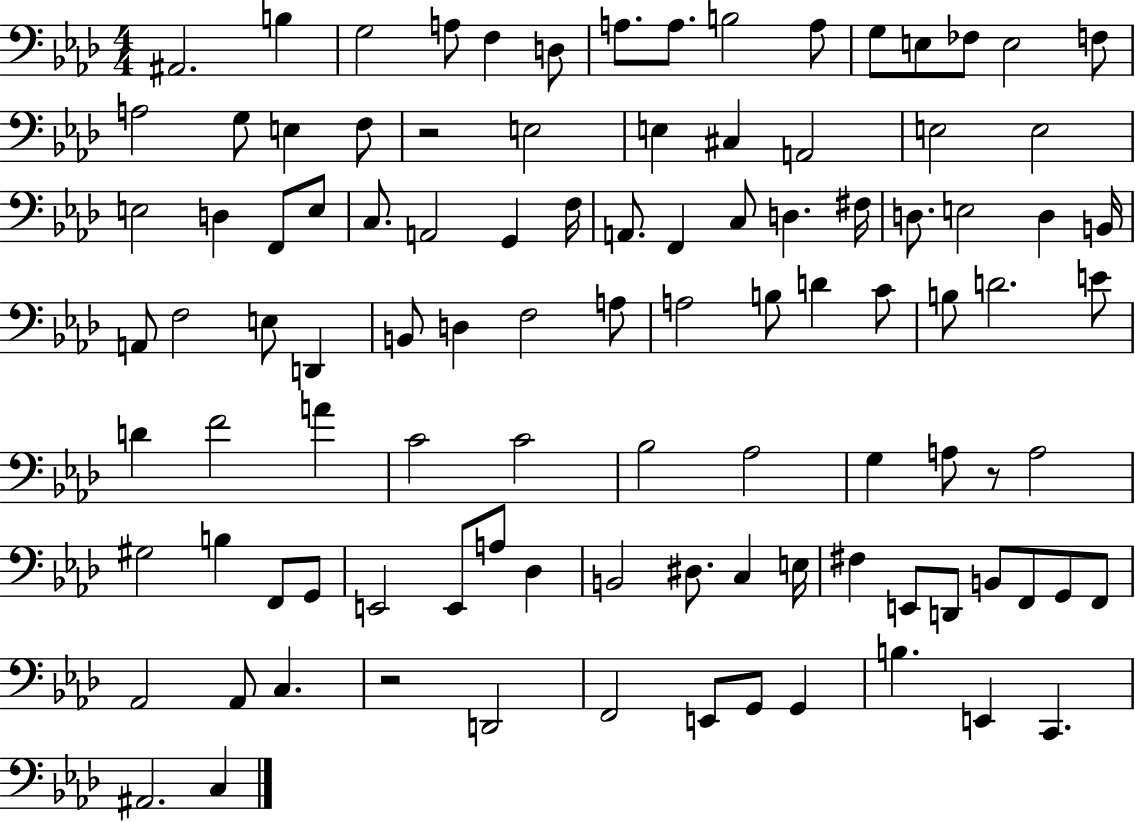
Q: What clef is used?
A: bass